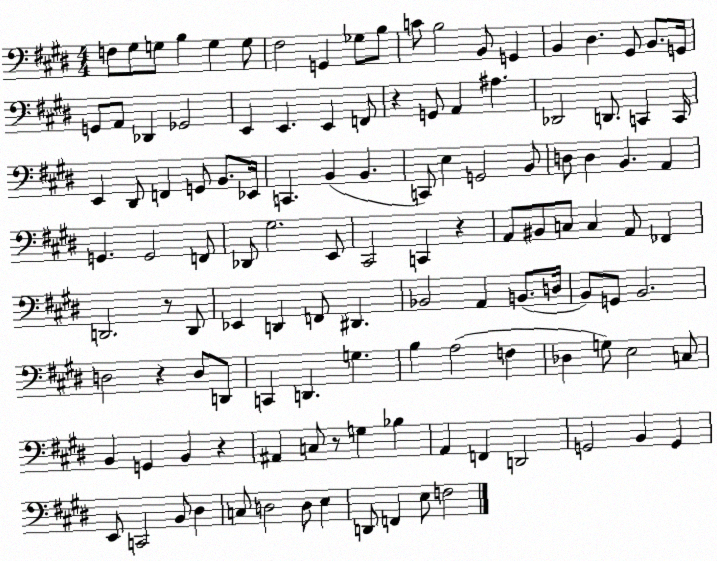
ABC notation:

X:1
T:
M:4/4
L:1/8
K:E clef=bass
=F, G, =G, B,2 =G,2 =G, | F,4 =G,,2 _G, B, | =C B,4 B,, =G,,2 | B,,2 D,3 G,, B,,3/2 =G,,/2 |
=G,, A,, _D,,2 _G,,4 | E,,2 E,,3 E,,2 =F,, | z2 =G,, A,,2 ^A,3 | _D,,4 =D,,3/2 =C,,2 =C,,/2 |
E,,2 D,, =F,,2 =G,, B,,3/2 _E,,/2 | =C,,3 (B,,2 B,,3 | =C,,) E,2 =G,,4 B,, | =D, =D,2 B,,3 A,,2 |
=G,,3 =G,,4 =F,, | _D,, G,6 E,, | C,,4 =C,,2 z2 | A,, ^B,, =C, =C,2 A,, _F,,2 |
=D,,6 z =D,, | _E,,2 =D,,2 =F,, ^D,,3 | _B,,4 A,,2 (=B,,3/2 =D,/2 | B,,) =G,, B,,6 |
=D,4 z2 =D, =D,, | =C,,2 =D,,3 =G,3 | B,2 (A,4 =F,2 | _D,2 =G,) E,4 =C, |
B,,2 =G,,2 B,,2 z2 | ^A,,2 =C, z =G,2 _B,2 | A,,2 =F,,2 =D,,4 | =G,,4 B,,2 =G,,2 |
E,, =C,,4 B,, D,2 | =C, =D,4 =D, E,2 | =D,, =F,,2 E, =F,4 |]